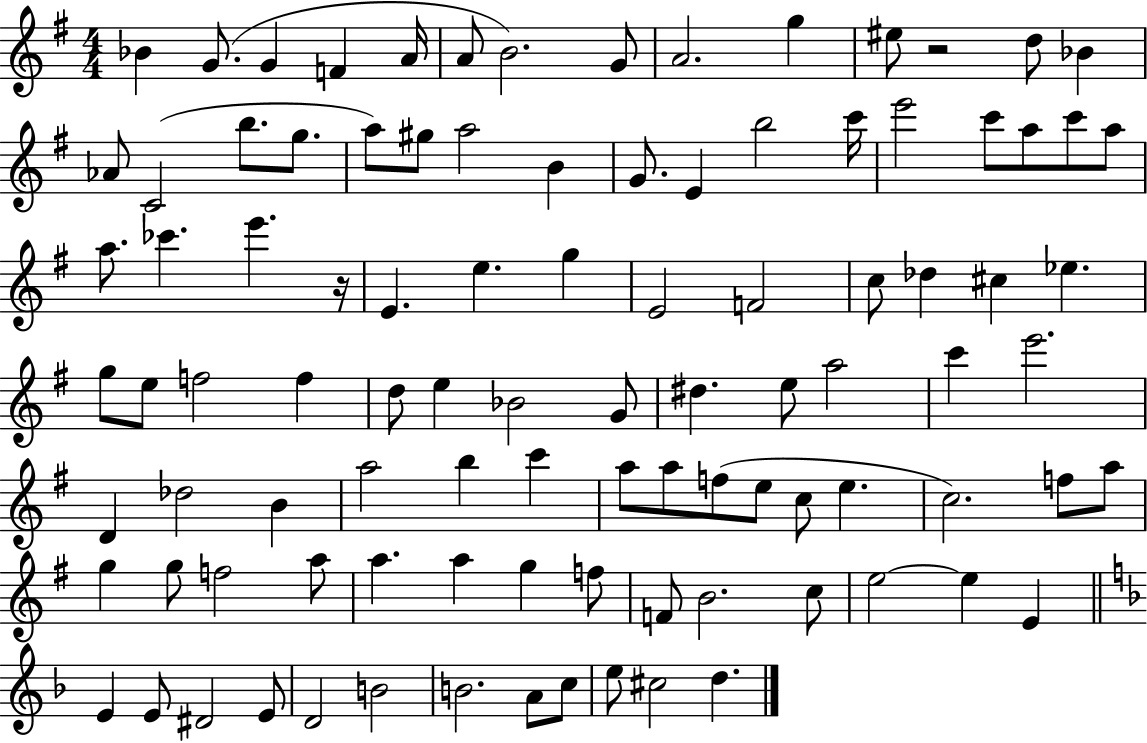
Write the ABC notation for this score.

X:1
T:
M:4/4
L:1/8
K:G
_B2 (G3/2 G2 =F2 A/2 | A B6) G | A6 g2 | ^e z4 d _B2 |
_A (C4 b3/2 g3/2 | a) ^g a4 B2 | G3/2 E2 b4 c'/2 | e'4 c' a c' a |
a3/2 _c'3 e'3 z/2 | E3 e3 g2 | E4 =F4 | c _d2 ^c2 _e3 |
g e =f4 =f2 | d e2 _B4 G | ^d3 e a4 | c'2 e'6 |
D2 _d4 B2 | a4 b2 c'2 | a a (=f e c e3 | c6) =f a |
g2 g =f4 a | a3 a2 g2 =f | =F B6 c | e4- e2 E2 ||
K:F
E2 E ^D4 E | D4 =B4 | =B6 A c | e ^c4 d3 |]